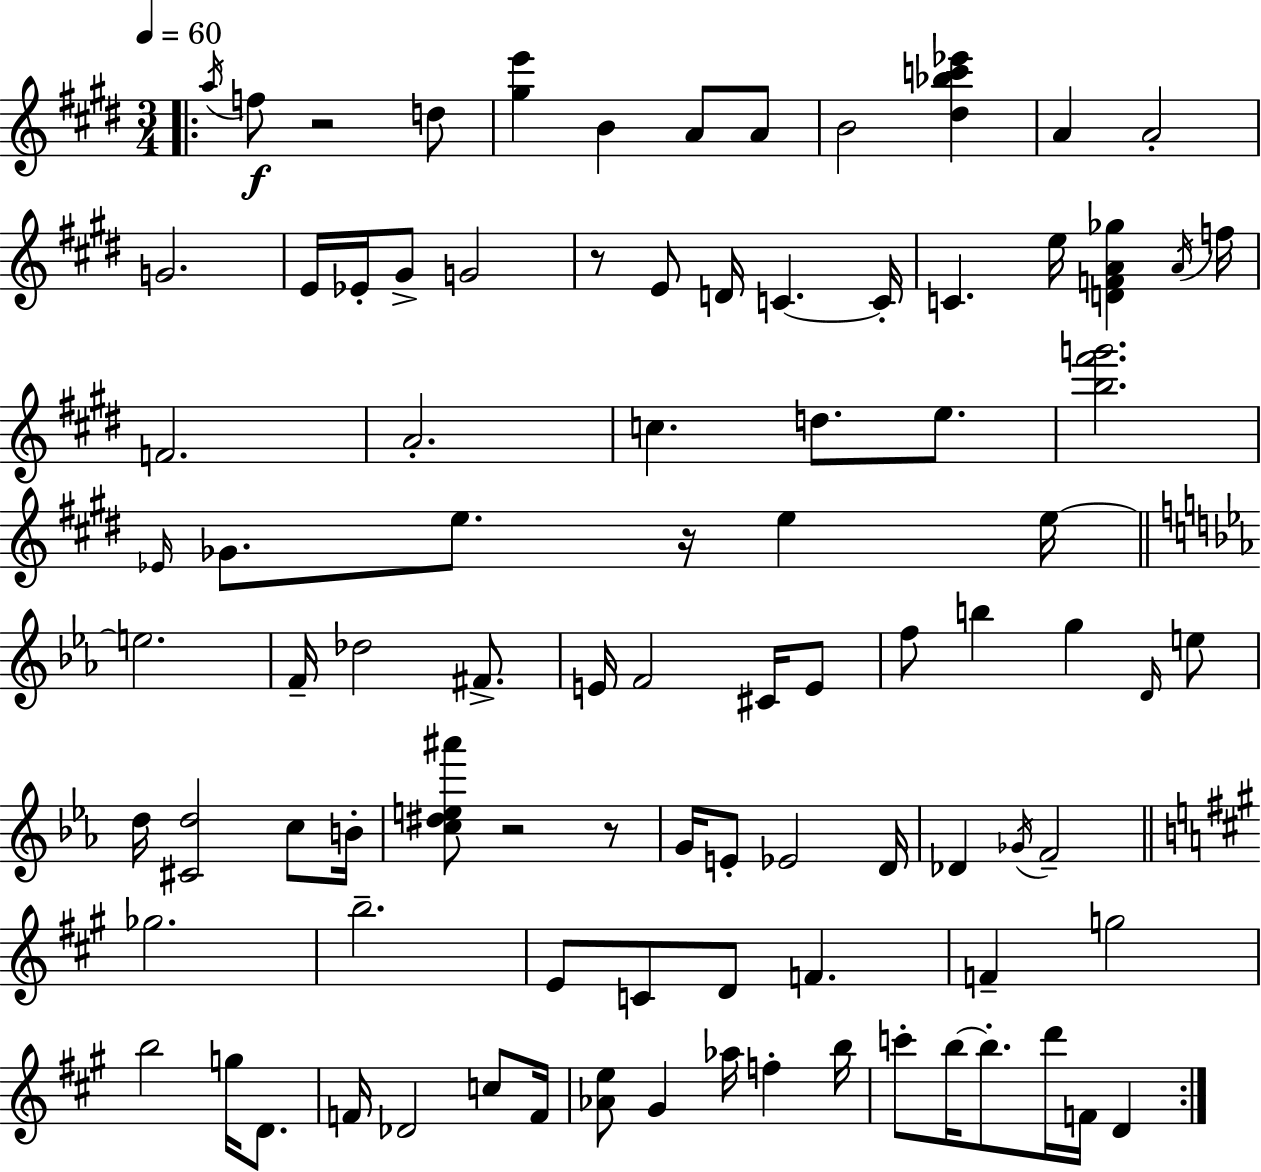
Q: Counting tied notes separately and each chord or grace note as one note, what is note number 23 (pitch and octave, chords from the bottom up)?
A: [D4,F4,A4,Gb5]